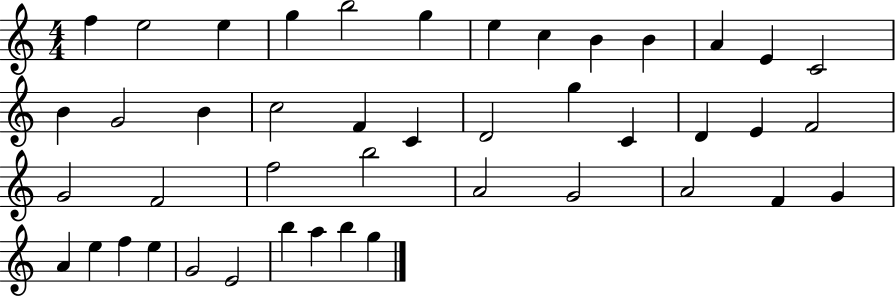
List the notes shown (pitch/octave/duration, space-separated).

F5/q E5/h E5/q G5/q B5/h G5/q E5/q C5/q B4/q B4/q A4/q E4/q C4/h B4/q G4/h B4/q C5/h F4/q C4/q D4/h G5/q C4/q D4/q E4/q F4/h G4/h F4/h F5/h B5/h A4/h G4/h A4/h F4/q G4/q A4/q E5/q F5/q E5/q G4/h E4/h B5/q A5/q B5/q G5/q